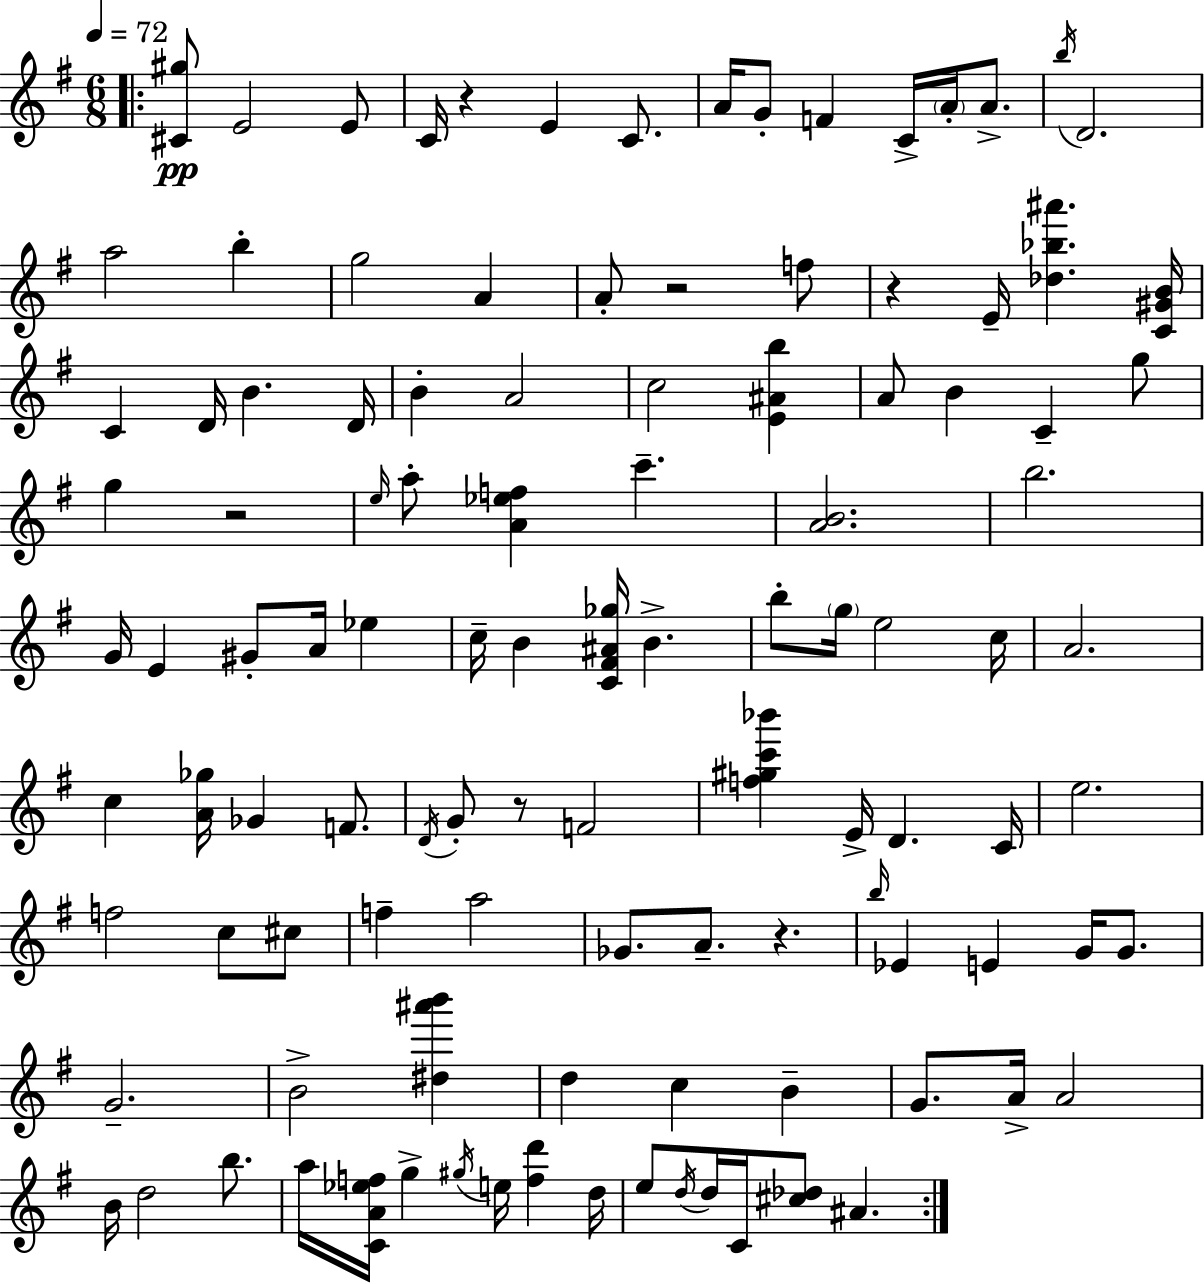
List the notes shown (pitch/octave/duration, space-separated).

[C#4,G#5]/e E4/h E4/e C4/s R/q E4/q C4/e. A4/s G4/e F4/q C4/s A4/s A4/e. {B5/s} D4/h. A5/h B5/q G5/h A4/q A4/e R/h F5/e R/q E4/s [Db5,Bb5,A#6]/q. [C4,G#4,B4]/s C4/q D4/s B4/q. D4/s B4/q A4/h C5/h [E4,A#4,B5]/q A4/e B4/q C4/q G5/e G5/q R/h {E5/s} A5/e [A4,Eb5,F5]/q C6/q. [A4,B4]/h. B5/h. G4/s E4/q G#4/e A4/s Eb5/q C5/s B4/q [C4,F#4,A#4,Gb5]/s B4/q. B5/e G5/s E5/h C5/s A4/h. C5/q [A4,Gb5]/s Gb4/q F4/e. {D4/s} G4/e R/e F4/h [F5,G#5,C6,Bb6]/q E4/s D4/q. C4/s E5/h. F5/h C5/e C#5/e F5/q A5/h Gb4/e. A4/e. R/q. {B5/s} Eb4/q E4/q G4/s G4/e. G4/h. B4/h [D#5,A#6,B6]/q D5/q C5/q B4/q G4/e. A4/s A4/h B4/s D5/h B5/e. A5/s [C4,A4,Eb5,F5]/s G5/q {G#5/s} E5/s [F5,D6]/q D5/s E5/e {D5/s} D5/s C4/s [C#5,Db5]/e A#4/q.